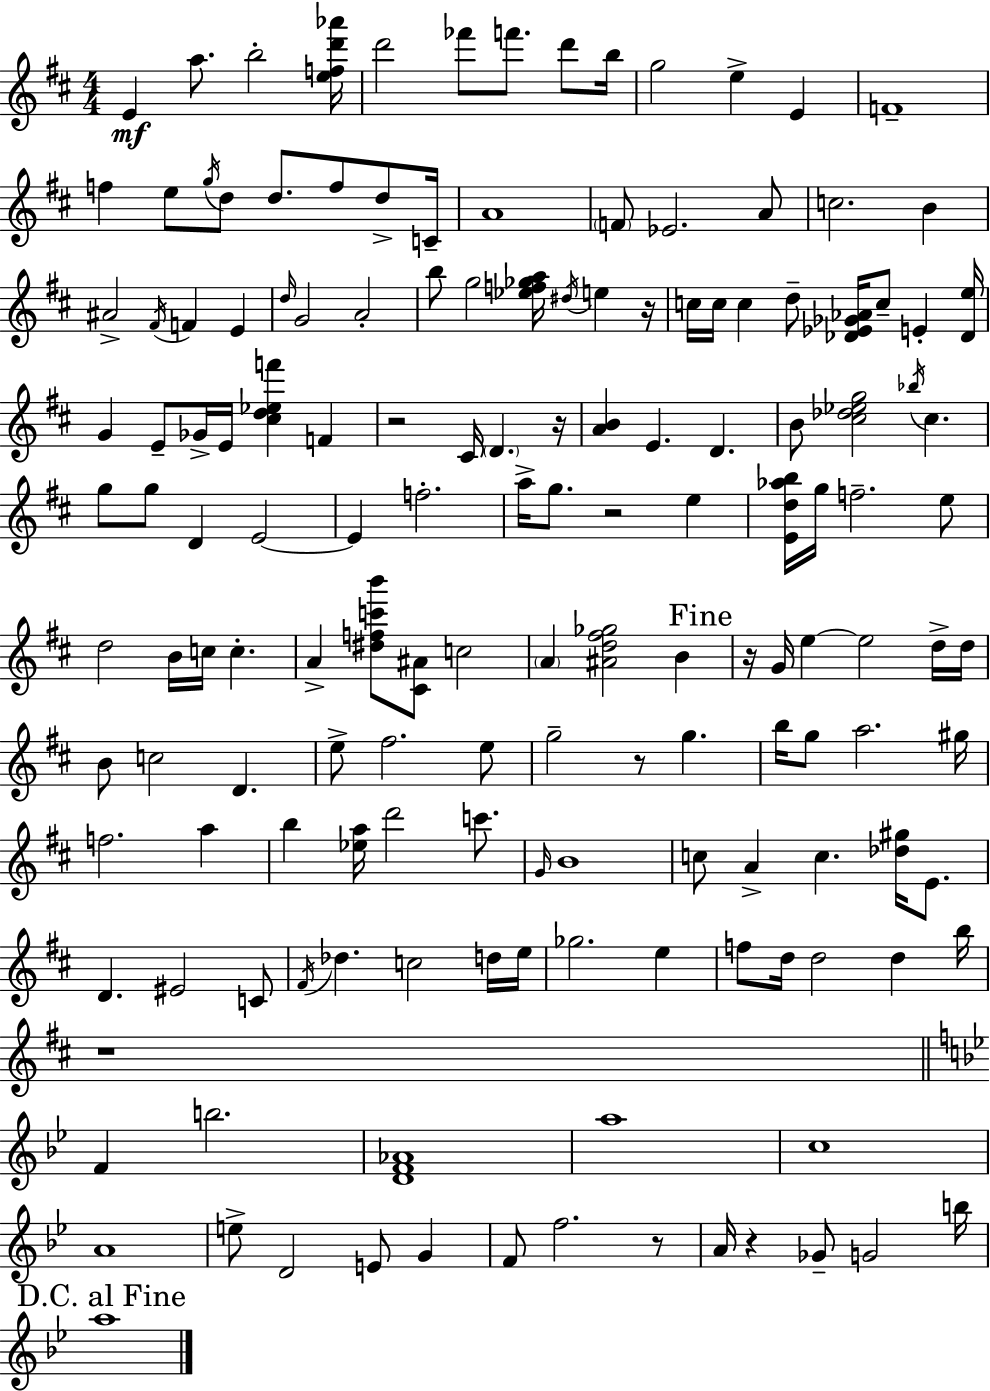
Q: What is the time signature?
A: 4/4